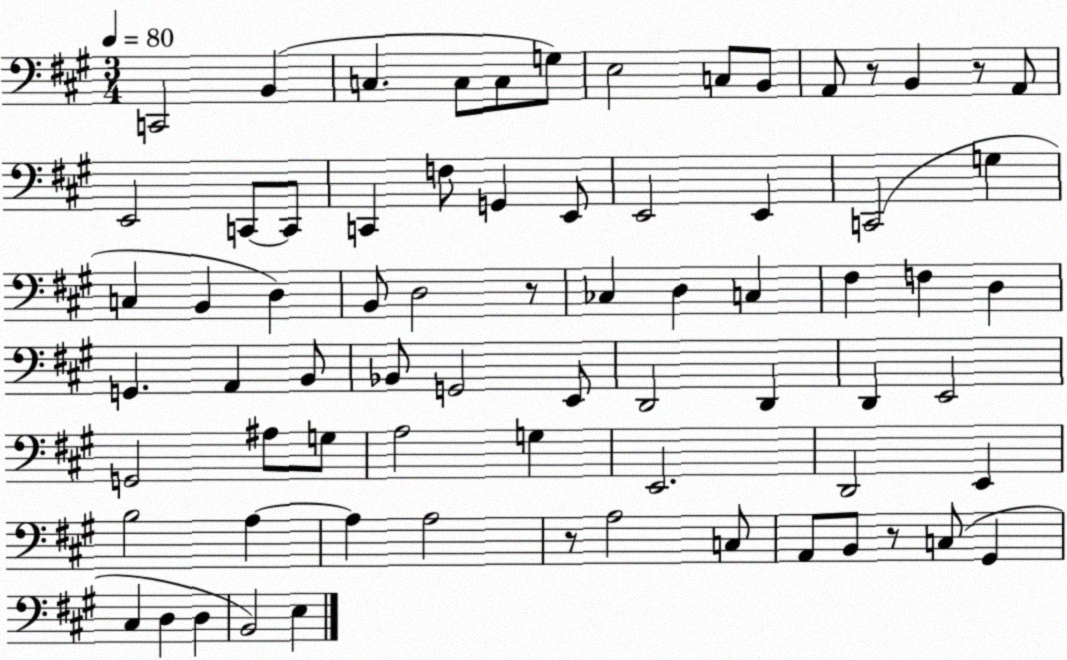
X:1
T:
M:3/4
L:1/8
Q:1/4=80
K:A clef=bass
=C,,4 (B,,2 | =C,3 =C, =C, =G,) | E,4 =C, B,, | A,, z B,,2 z A,, |
E,,4 =C,,- =C,, | =C,,2 =F, =G,,2 E,, | E,,4 E,,2 | (=C,,4 =G,2 |
=C,2 B,,2 D,2) | B,, D,4 z | _C,2 D,2 =C,2 | F,2 =F,2 D,2 |
=G,,3 A,,2 B,, | _B,, =G,,4 E,, | D,,4 D,,2 | D,,2 E,,4 |
=G,,4 ^A, =G, | A,4 =G,2 | E,,6 | D,,4 E,,2 |
B,4 A,2- | A,2 A,4 | z A,4 =C, | A,, B,, z (=C, G,,2 |
C,2 D,2 D,2 | B,,4) E,2 |]